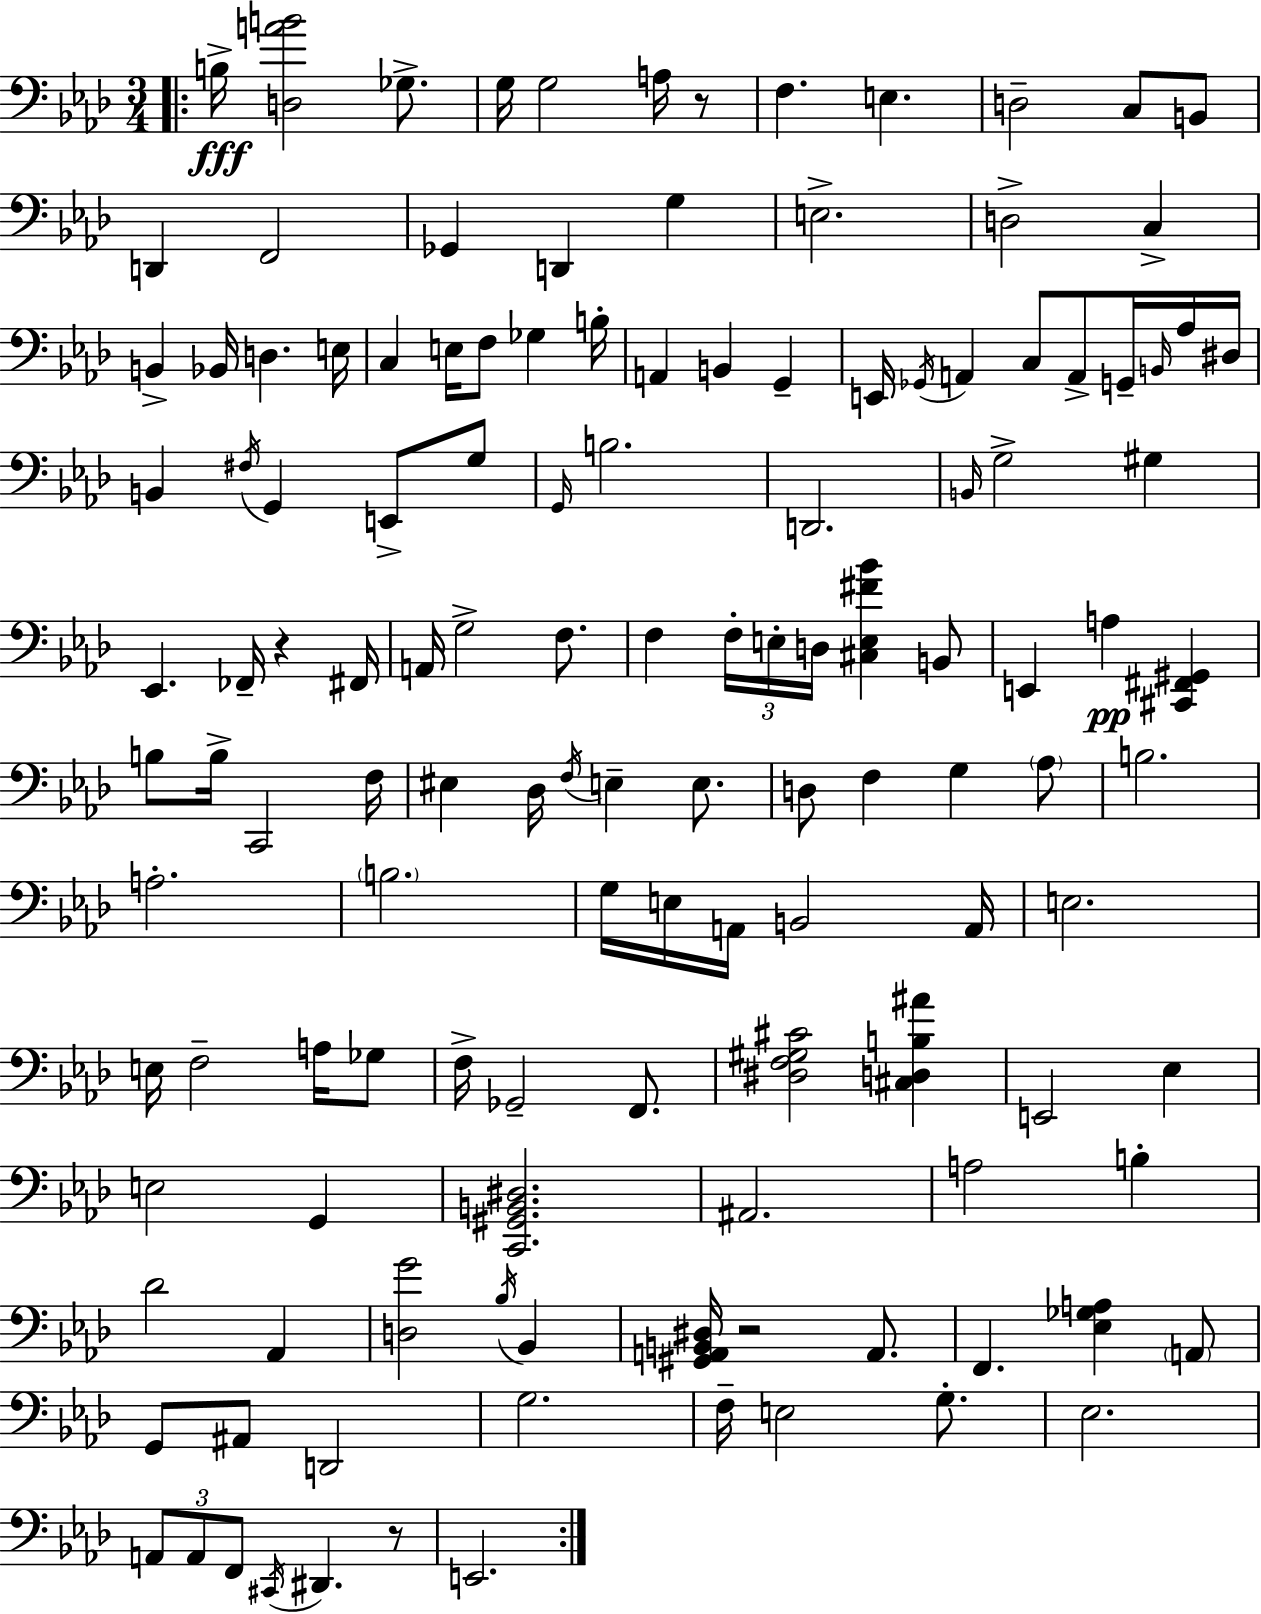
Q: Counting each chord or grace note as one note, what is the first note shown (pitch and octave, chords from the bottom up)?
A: B3